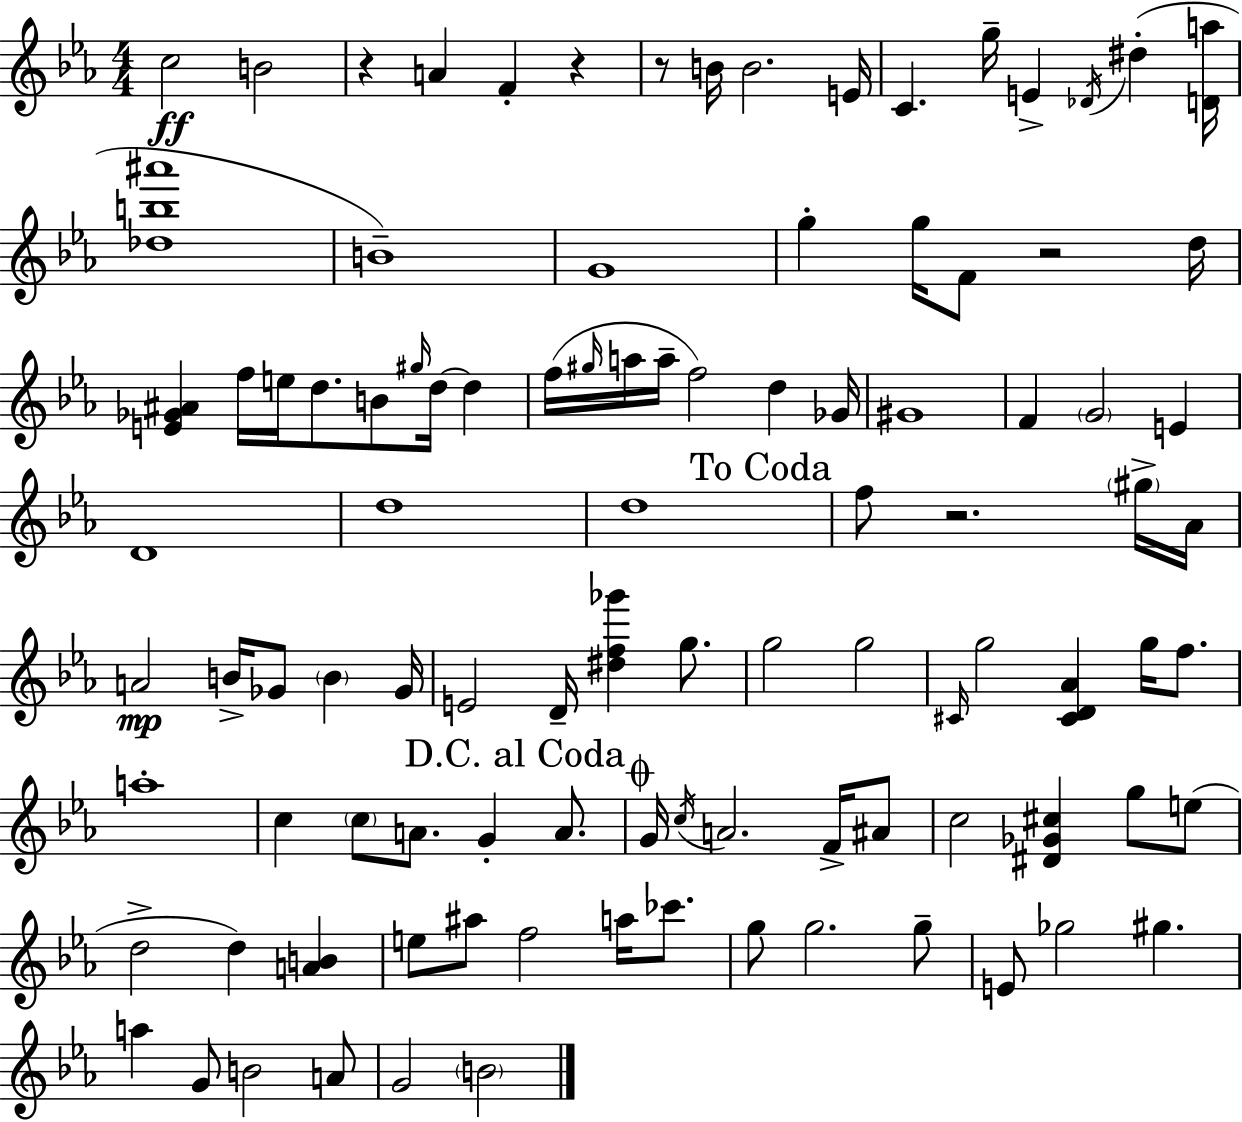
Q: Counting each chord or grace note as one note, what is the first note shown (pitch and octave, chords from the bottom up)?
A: C5